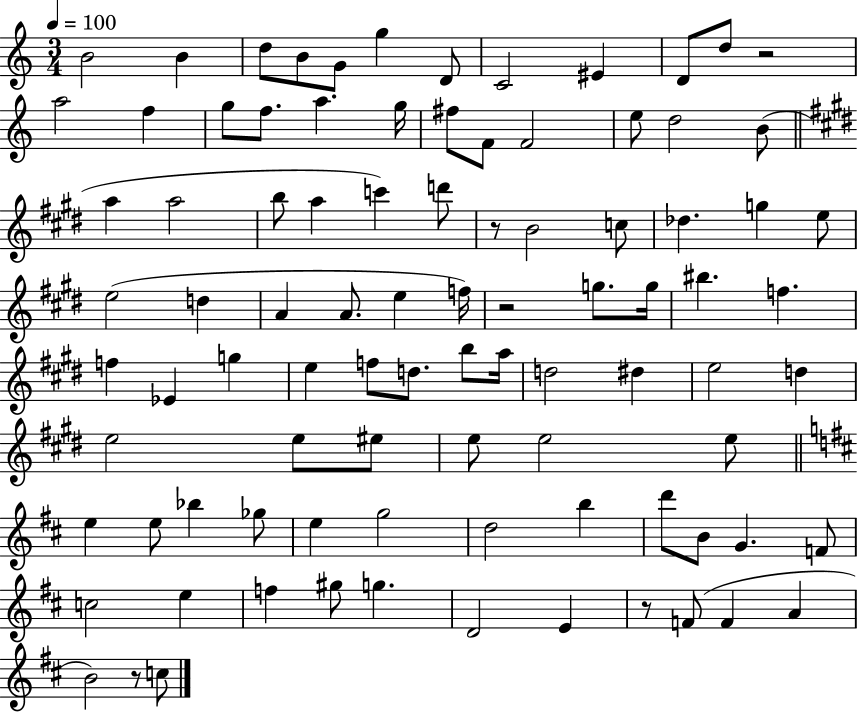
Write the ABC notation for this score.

X:1
T:
M:3/4
L:1/8
Q:1/4=100
K:C
B4 B2 | d B G g2 D | C4 ^E2 | D d z4 |
a4 f2 | g f3/2 a3 g/2 | ^f =F =F4 | e d4 (B ||
K:E
a2 a4 | b a2 =c'2) =d' | z B4 =c | _d3 =g2 e |
(e4 =d2 | A2 A3/2 e2 =f/2) | z4 =g3/2 =g/2 | ^b3 =f3 |
=f2 _E2 =g2 | e2 =f =d3/2 b a/2 | =d4 ^d2 | e4 =d2 |
e4 e ^e | e e4 e ||
K:D
e2 e _b2 _g | e2 g4 | d4 b2 | d' B G3 =F |
=c4 e2 | =f2 ^g =g3 | D4 E2 | z (=F =F2 A2 |
B4) z =c |]